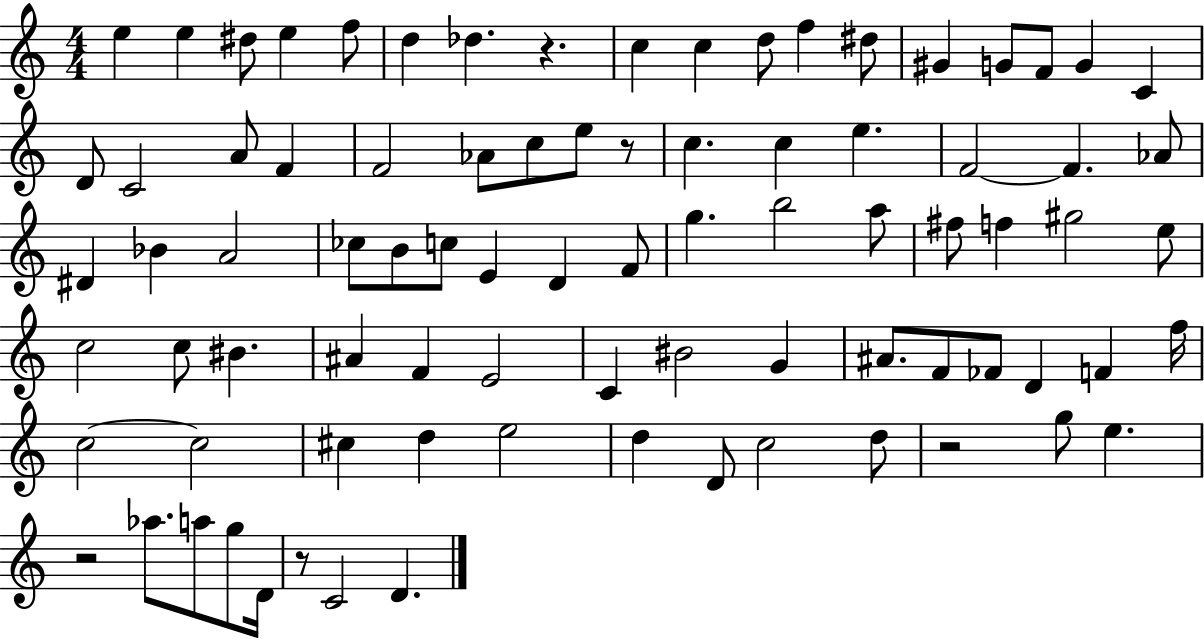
X:1
T:
M:4/4
L:1/8
K:C
e2 e2 ^d e2 f | d2 _d3 z3 | c2 c2 d f2 ^d | ^G2 =G F =G2 C2 |
D C4 A F2 | F4 _A c e z | c3 c2 e3 | F4- F3 _A |
^D2 _B2 A4 | _c B =c E2 D2 F | g3 b4 a | ^f =f2 ^g4 e |
c4 c ^B3 | ^A2 F2 E4 | C2 ^B4 G2 | ^A3/2 F _F D2 =F2 =f/2 |
c4- c4 | ^c2 d2 e4 | d2 D c4 d | z4 g e3 |
z4 _a3/2 =a g D/2 | z C4 D3 |]